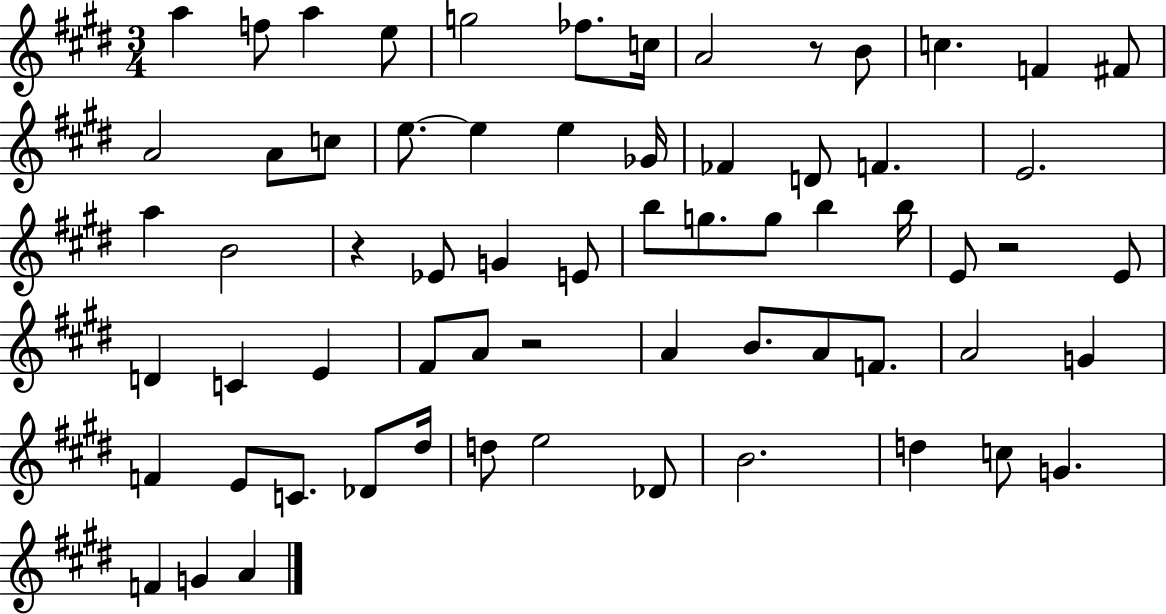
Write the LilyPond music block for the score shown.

{
  \clef treble
  \numericTimeSignature
  \time 3/4
  \key e \major
  a''4 f''8 a''4 e''8 | g''2 fes''8. c''16 | a'2 r8 b'8 | c''4. f'4 fis'8 | \break a'2 a'8 c''8 | e''8.~ e''4 e''4 ges'16 | fes'4 d'8 f'4. | e'2. | \break a''4 b'2 | r4 ees'8 g'4 e'8 | b''8 g''8. g''8 b''4 b''16 | e'8 r2 e'8 | \break d'4 c'4 e'4 | fis'8 a'8 r2 | a'4 b'8. a'8 f'8. | a'2 g'4 | \break f'4 e'8 c'8. des'8 dis''16 | d''8 e''2 des'8 | b'2. | d''4 c''8 g'4. | \break f'4 g'4 a'4 | \bar "|."
}